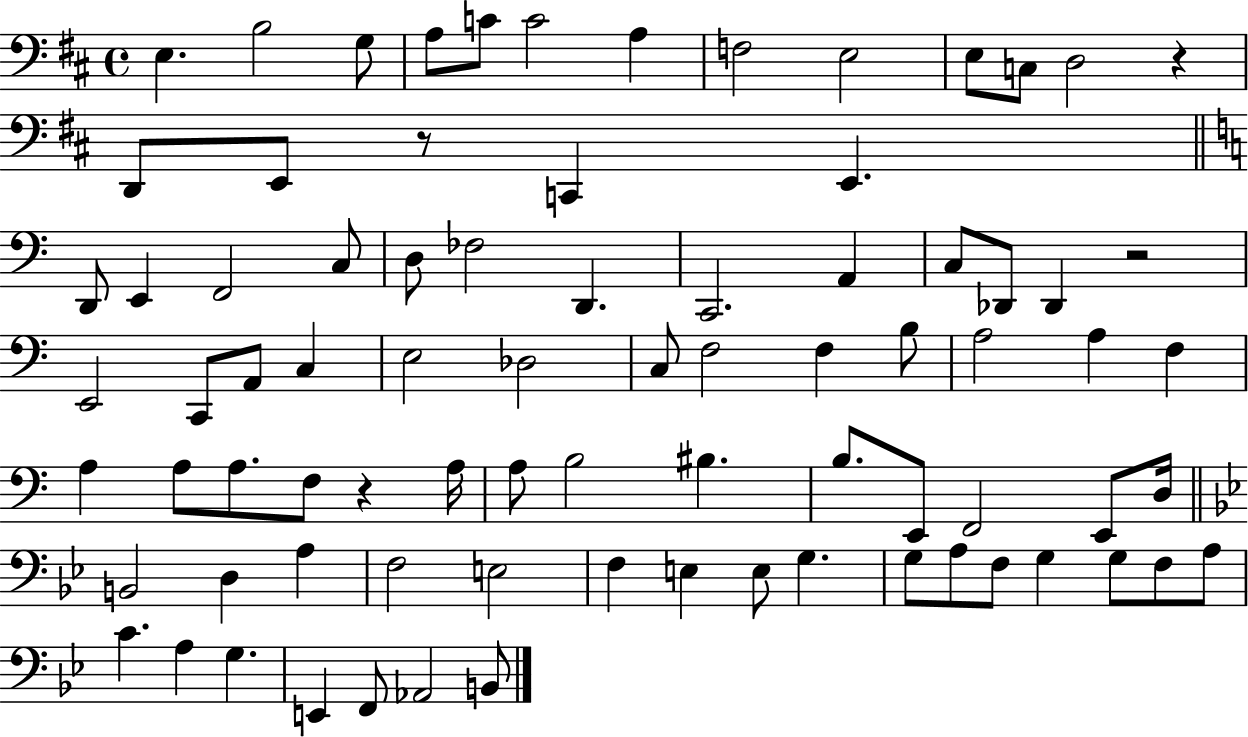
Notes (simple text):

E3/q. B3/h G3/e A3/e C4/e C4/h A3/q F3/h E3/h E3/e C3/e D3/h R/q D2/e E2/e R/e C2/q E2/q. D2/e E2/q F2/h C3/e D3/e Fb3/h D2/q. C2/h. A2/q C3/e Db2/e Db2/q R/h E2/h C2/e A2/e C3/q E3/h Db3/h C3/e F3/h F3/q B3/e A3/h A3/q F3/q A3/q A3/e A3/e. F3/e R/q A3/s A3/e B3/h B#3/q. B3/e. E2/e F2/h E2/e D3/s B2/h D3/q A3/q F3/h E3/h F3/q E3/q E3/e G3/q. G3/e A3/e F3/e G3/q G3/e F3/e A3/e C4/q. A3/q G3/q. E2/q F2/e Ab2/h B2/e